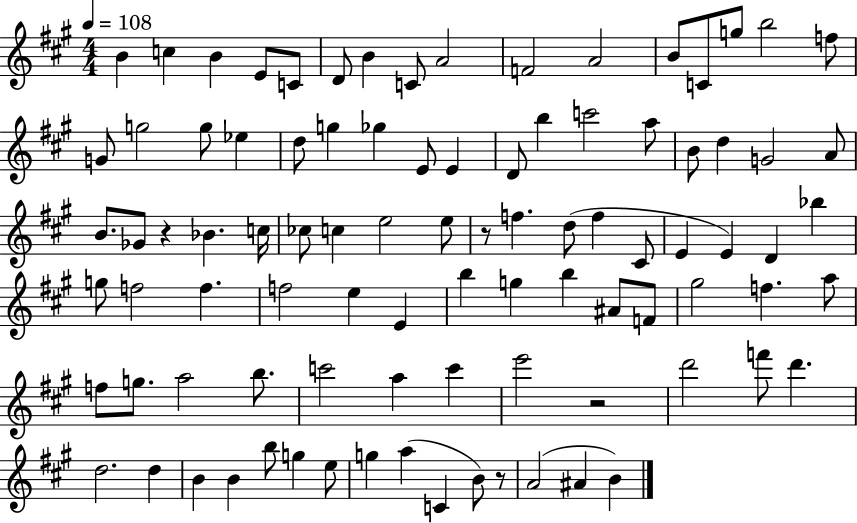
X:1
T:
M:4/4
L:1/8
Q:1/4=108
K:A
B2 =c2 B2 E =C | D B2 =C A4 | =F4 A4 | B =C =g b4 =f |
=G =g4 =g _e2 | d =g2 _g2 E E2 | D b2 =c'4 a | B d2 =G4 A |
B3/2 _G z2 _B3 =c/2 | _c =c2 e4 e | z =f3 (d =f2 C | E2 E2) D2 _b2 |
=g =f4 =f3 | =f4 e2 E2 | b2 =g2 b2 ^A =F | g4 =f3 a |
=f =g3/2 a4 b3/2 | =c'4 a2 =c'2 | e'4 z4 | d'4 =f' d'3 |
d6 d2 | B2 B2 b =g2 e | =g2 (a2 =C2 B) z | (A4 ^A2 B2) |]